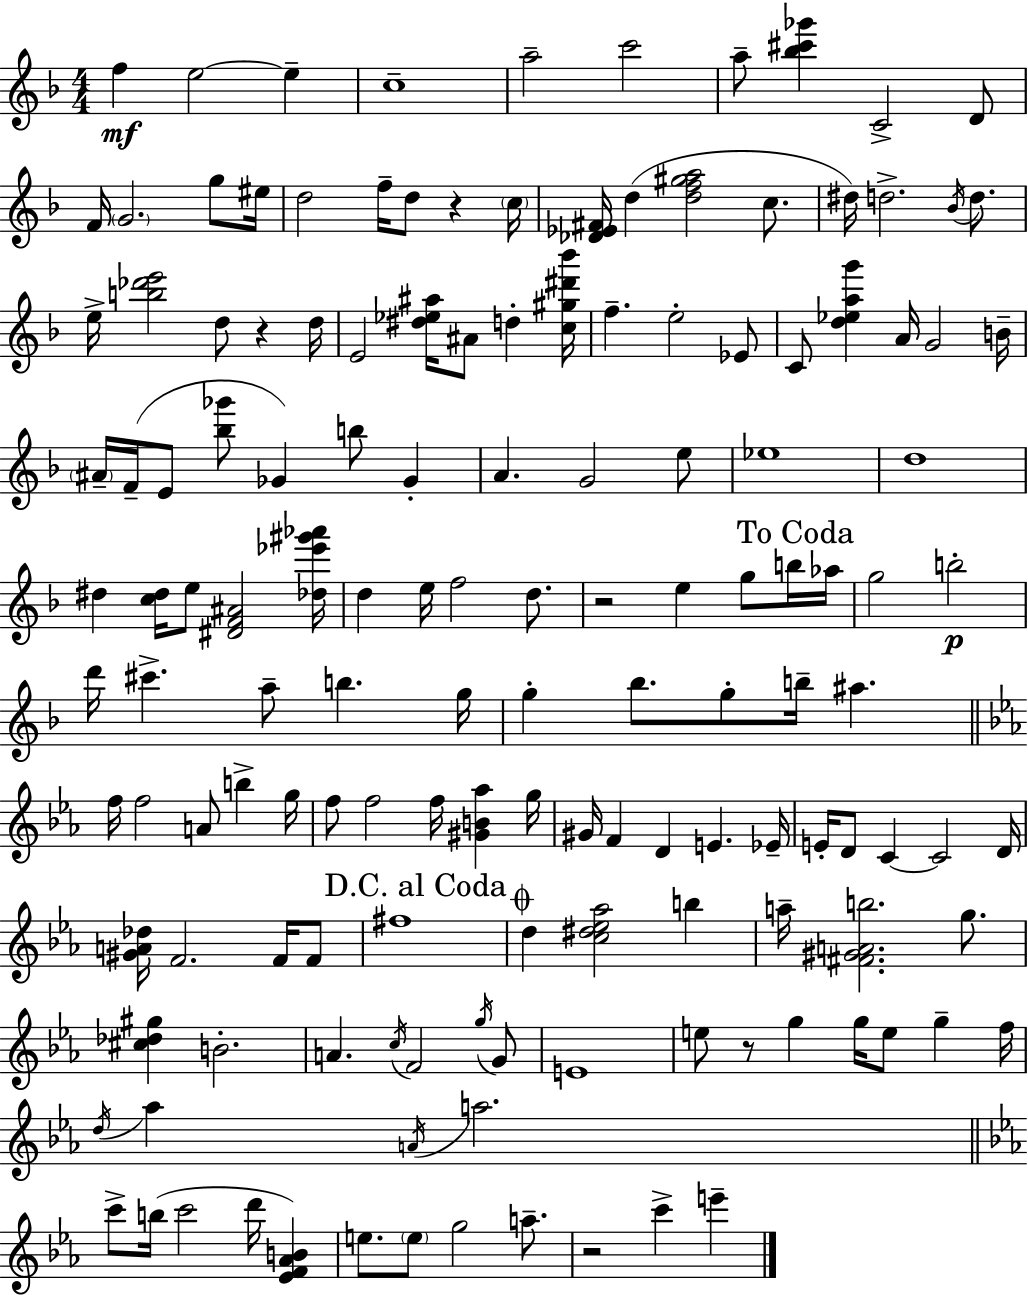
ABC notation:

X:1
T:
M:4/4
L:1/8
K:Dm
!mf!f2 e4- !tenuto!e2 | !tenuto!c8 | !tenuto!a4 c'4 | !tenuto!a [b^c'_g']2 !accent!=C4 D |
F/2 G6 g ^e/2 | d4 !tenuto!f/2 d z2 c/2 | [_D_E^F]/2 (=d2 [=d=f^ga]4 c3/2 | ^d/2) !accent!=d6 {/B/2} =d3/2 |
!accent!e/2 [=b_d'e']4 =d z2 =d/2 | E4 [^d_e^a]/2 ^A .=d2 [c^g^d'b']/2 | !tenuto!f3 .e4 _E | C [d_eag']2 A/2 G4 !tenuto!=B/2 |
!tenuto!^A/2 (!tenuto!F/2 E [b_g'] _G2) =b ._G2 | A3 G4 e | _e8 | d8 |
^d2 [c^d]/2 e [^DF^A]4 [_d_e'^g'_a']/2 | d2 e/2 f4 d3/2 | z4 e2 g =b/2 _a/2 "^To Coda"| g4 !p!.=b4 |
d'/2 !accent!^c'3 !tenuto!a =b3 g/2 | .g2 b3/2 .g !tenuto!=b/2 ^a3 ||
K:Eb
f/2 f4 =A !accent!=b2 g/2 | f f4 f/2 [^G=Ba]2 =g/2 | ^G/2 F2 D2 =E3 !tenuto!_E/2 | .=E/2 D C2- C4 D/2 |
[^G=A_d]/2 F6 F/2 F | ^f8 "^D.C. al Coda"| !coda!d2 [c^dea]4 =b2 | !tenuto!=a/2 [^F^G=A=b]6 =g3/2 |
[^c_d^g]2 .=B6 | =A3 {/c/2} F4 {/g/2} G | =E8 | =e z g2 g/2 =e !tenuto!g2 f/2 |
{/d/2} a2 {/=A/2} =a6 ||
K:Eb
!accent!c' (=b/2 c'4 d'/2 [EFA=B]2) | =e3/2 =e g4 !tenuto!=a3/2 | z4 !accent!c'2 !tenuto!=e'2 |]